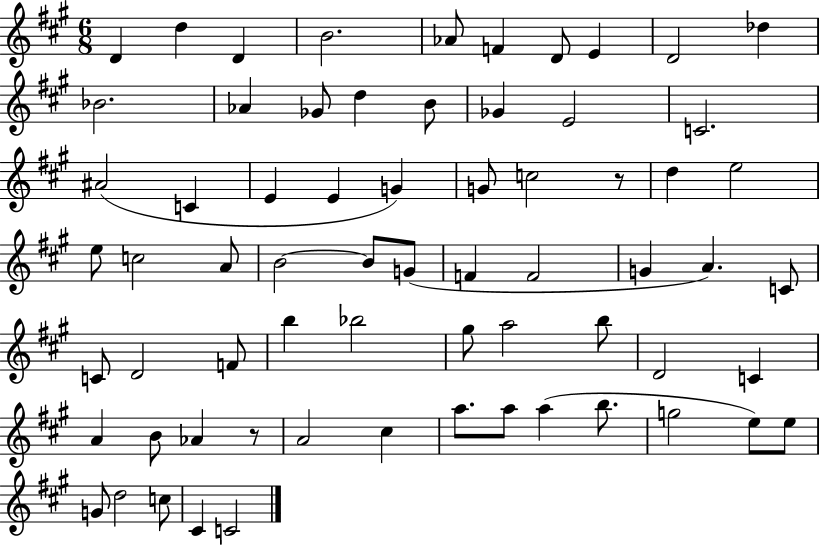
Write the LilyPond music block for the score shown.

{
  \clef treble
  \numericTimeSignature
  \time 6/8
  \key a \major
  d'4 d''4 d'4 | b'2. | aes'8 f'4 d'8 e'4 | d'2 des''4 | \break bes'2. | aes'4 ges'8 d''4 b'8 | ges'4 e'2 | c'2. | \break ais'2( c'4 | e'4 e'4 g'4) | g'8 c''2 r8 | d''4 e''2 | \break e''8 c''2 a'8 | b'2~ b'8 g'8( | f'4 f'2 | g'4 a'4.) c'8 | \break c'8 d'2 f'8 | b''4 bes''2 | gis''8 a''2 b''8 | d'2 c'4 | \break a'4 b'8 aes'4 r8 | a'2 cis''4 | a''8. a''8 a''4( b''8. | g''2 e''8) e''8 | \break g'8 d''2 c''8 | cis'4 c'2 | \bar "|."
}